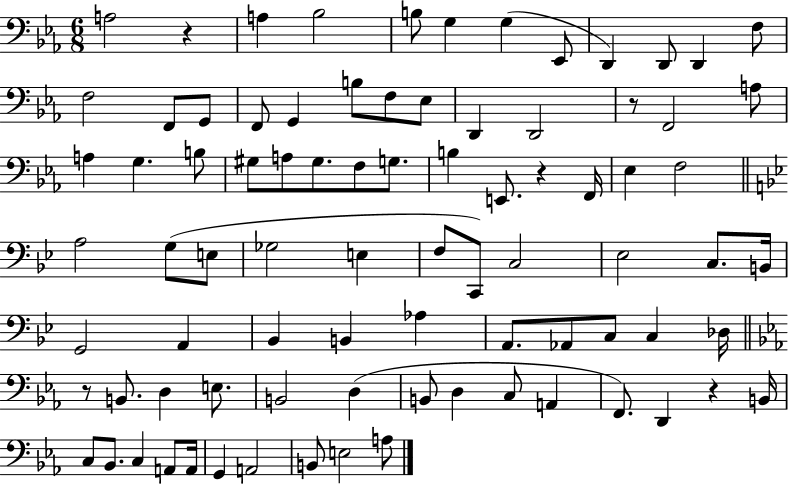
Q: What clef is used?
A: bass